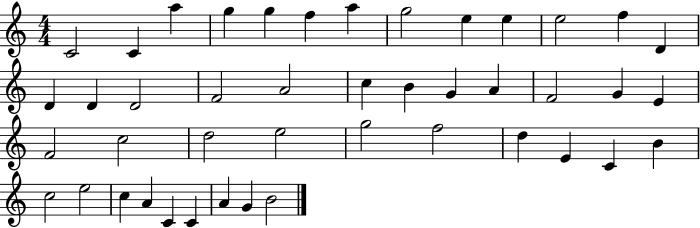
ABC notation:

X:1
T:
M:4/4
L:1/8
K:C
C4 C2 a2 | g2 g2 f2 a2 | g4 e2 e2 | e4 f2 D2 |
D2 D2 D4 | F4 A4 | c2 B2 G2 A2 | F4 G2 E2 |
F4 c4 | d4 e4 | g4 f4 | d2 E2 C2 B2 |
c4 e4 | c2 A2 C2 C2 | A2 G2 B4 |]